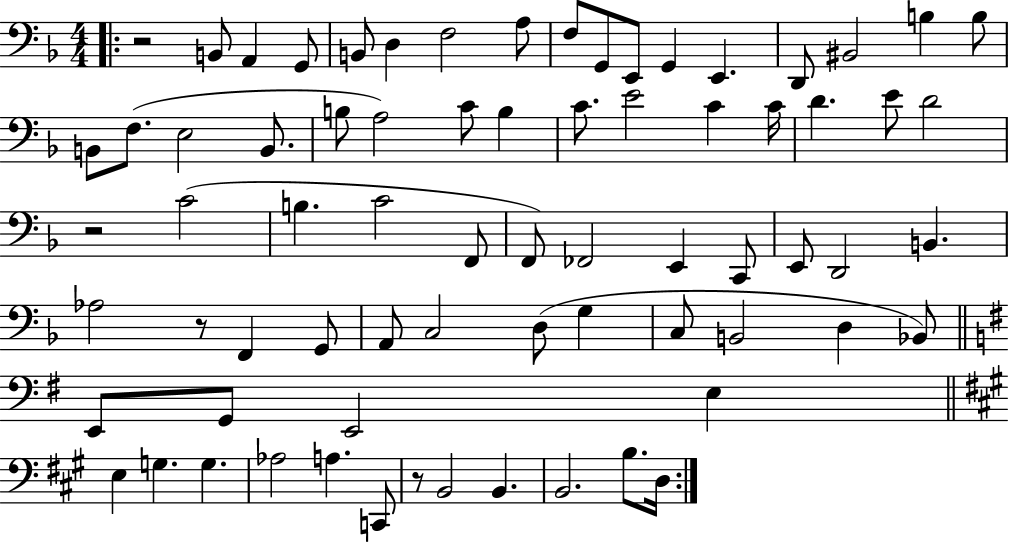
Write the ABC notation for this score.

X:1
T:
M:4/4
L:1/8
K:F clef=bass
|: z4 =B,, A,,2 G,, | =B,, D,2 F,4 A, | F, G,, E,, G,,2 E,,3 | D,, ^B,,4 =B,2 =B, |
=B,, (F,3/2 E,4 =B,,3/2 | =B, A,4) C =B,2 | C3/2 E4 C2 C/2 | D3 E D4 |
z4 (C4 | =B,3 C4 F,, | F,,) _F,,4 E,,2 C,, | E,, D,,4 =B,,3 |
_A,4 z F,,2 G,, | A,, C,4 (D, G,2 | C, =B,,4 D,2 _B,,) ||
K:Em clef=bass
E,, G,, E,,4 E,2 ||
K:A clef=bass
E,2 =G,3 =G,3 | _A,4 =A,3 =C,, | z B,,4 B,,3 | B,,6 B,3/2 D,/2 :|